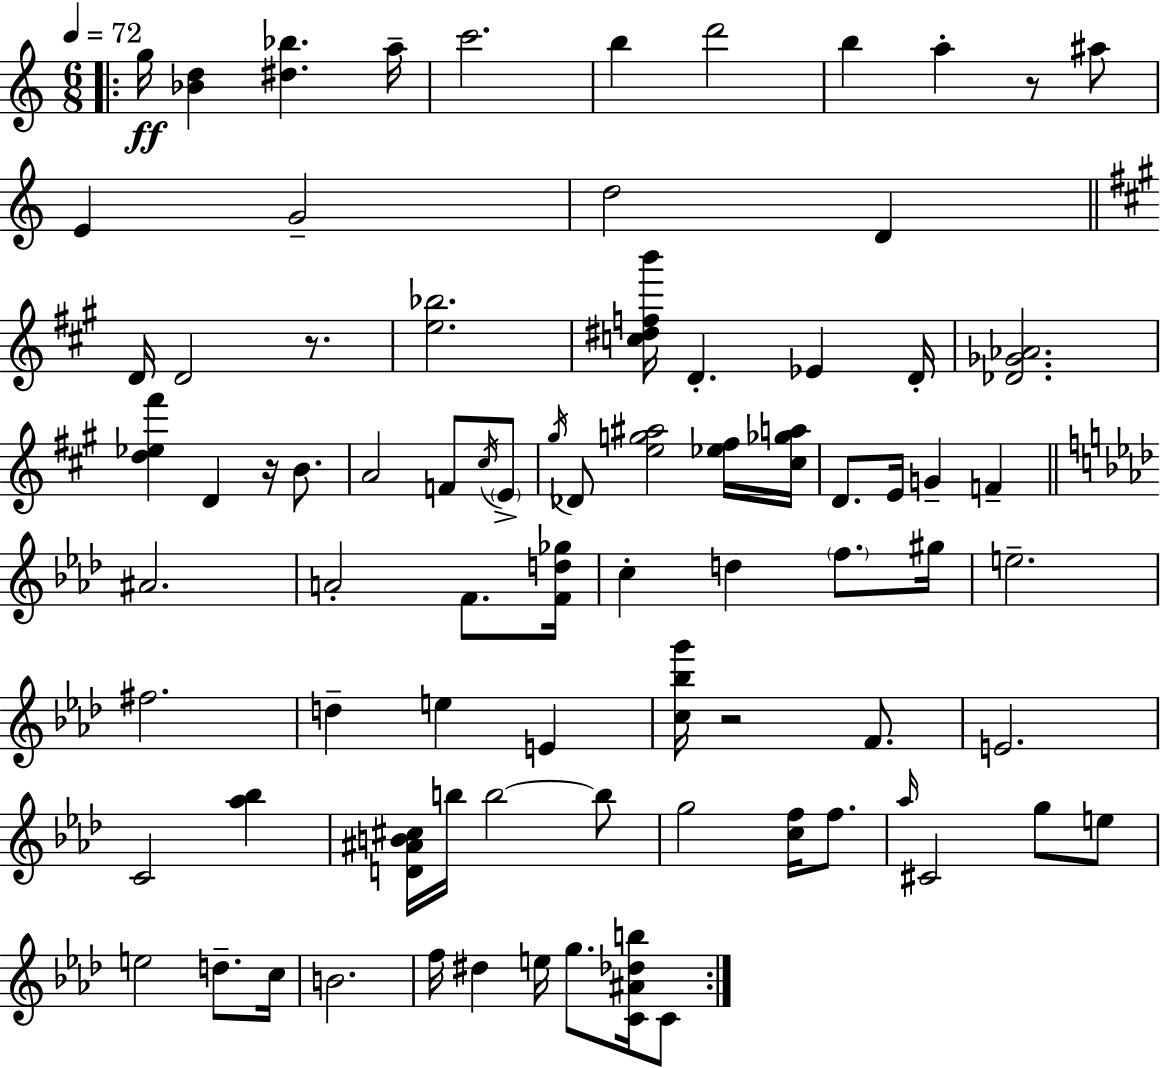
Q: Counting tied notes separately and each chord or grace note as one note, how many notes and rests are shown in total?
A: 81